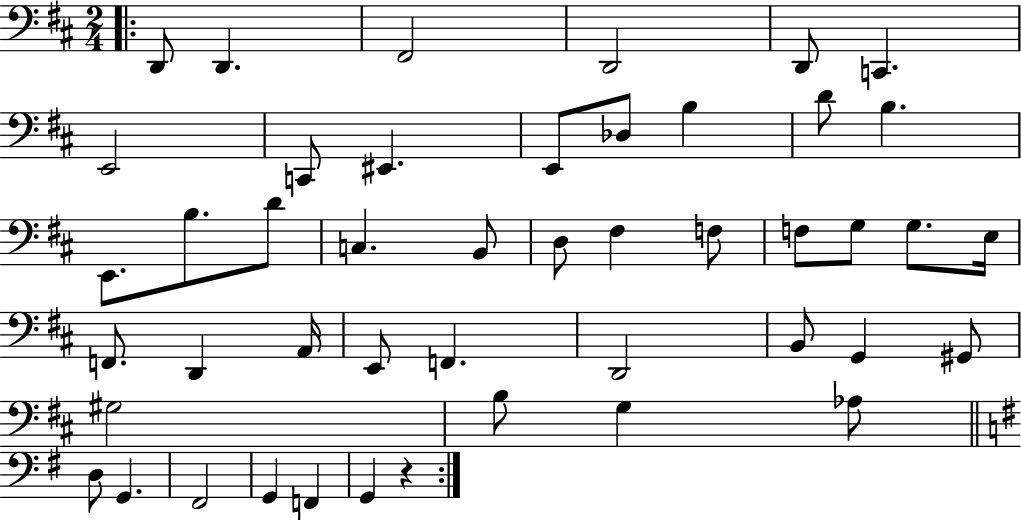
{
  \clef bass
  \numericTimeSignature
  \time 2/4
  \key d \major
  \repeat volta 2 { \bar ".|:" d,8 d,4. | fis,2 | d,2 | d,8 c,4. | \break e,2 | c,8 eis,4. | e,8 des8 b4 | d'8 b4. | \break e,8. b8. d'8 | c4. b,8 | d8 fis4 f8 | f8 g8 g8. e16 | \break f,8. d,4 a,16 | e,8 f,4. | d,2 | b,8 g,4 gis,8 | \break gis2 | b8 g4 aes8 | \bar "||" \break \key g \major d8 g,4. | fis,2 | g,4 f,4 | g,4 r4 | \break }
}